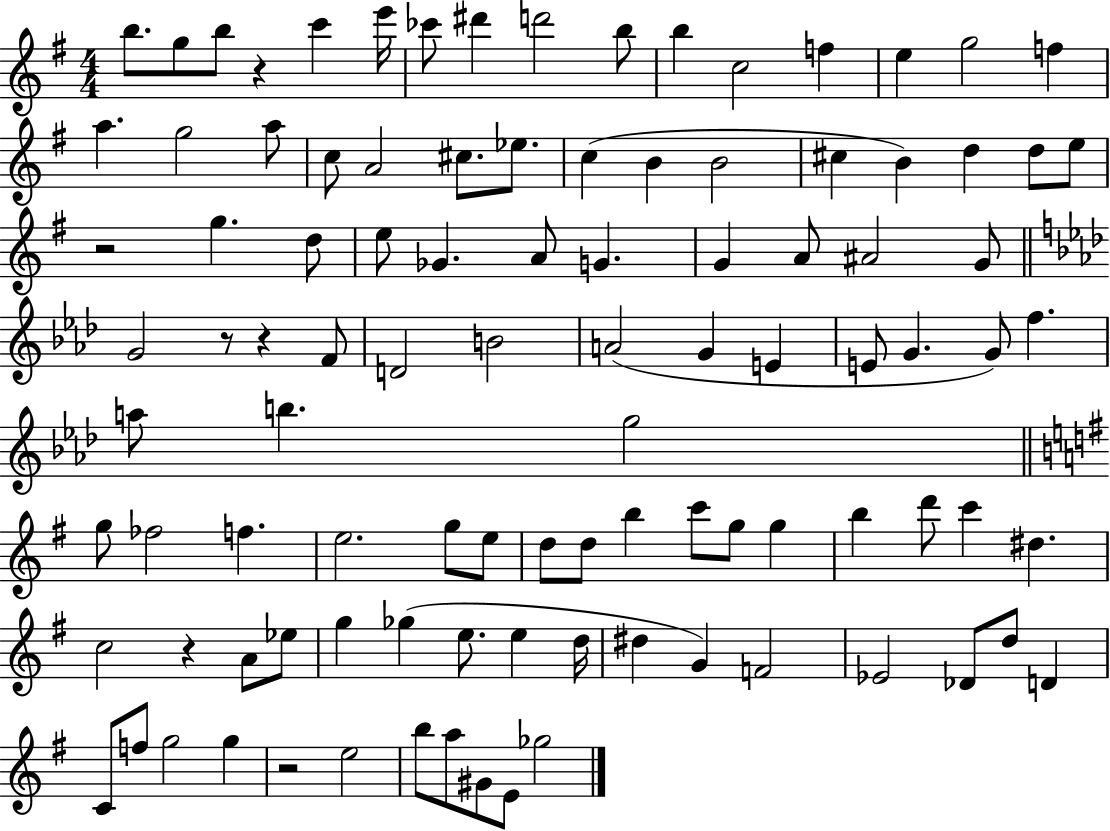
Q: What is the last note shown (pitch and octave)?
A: Gb5